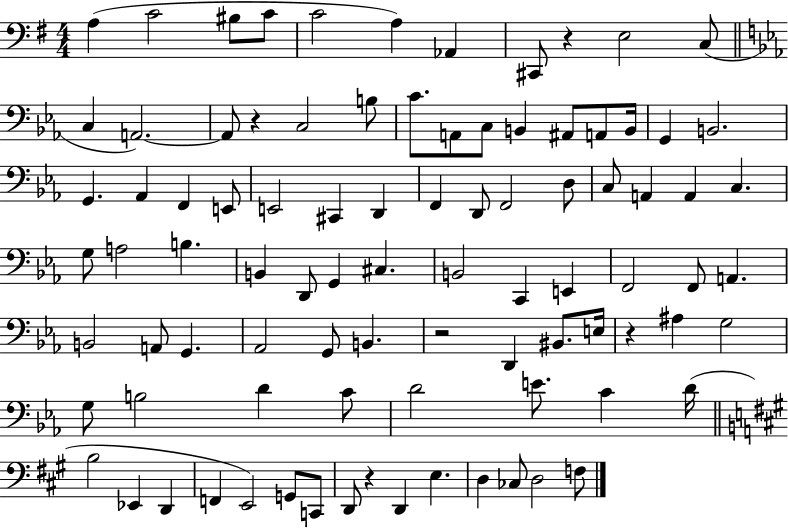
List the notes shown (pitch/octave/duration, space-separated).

A3/q C4/h B#3/e C4/e C4/h A3/q Ab2/q C#2/e R/q E3/h C3/e C3/q A2/h. A2/e R/q C3/h B3/e C4/e. A2/e C3/e B2/q A#2/e A2/e B2/s G2/q B2/h. G2/q. Ab2/q F2/q E2/e E2/h C#2/q D2/q F2/q D2/e F2/h D3/e C3/e A2/q A2/q C3/q. G3/e A3/h B3/q. B2/q D2/e G2/q C#3/q. B2/h C2/q E2/q F2/h F2/e A2/q. B2/h A2/e G2/q. Ab2/h G2/e B2/q. R/h D2/q B#2/e. E3/s R/q A#3/q G3/h G3/e B3/h D4/q C4/e D4/h E4/e. C4/q D4/s B3/h Eb2/q D2/q F2/q E2/h G2/e C2/e D2/e R/q D2/q E3/q. D3/q Cb3/e D3/h F3/e